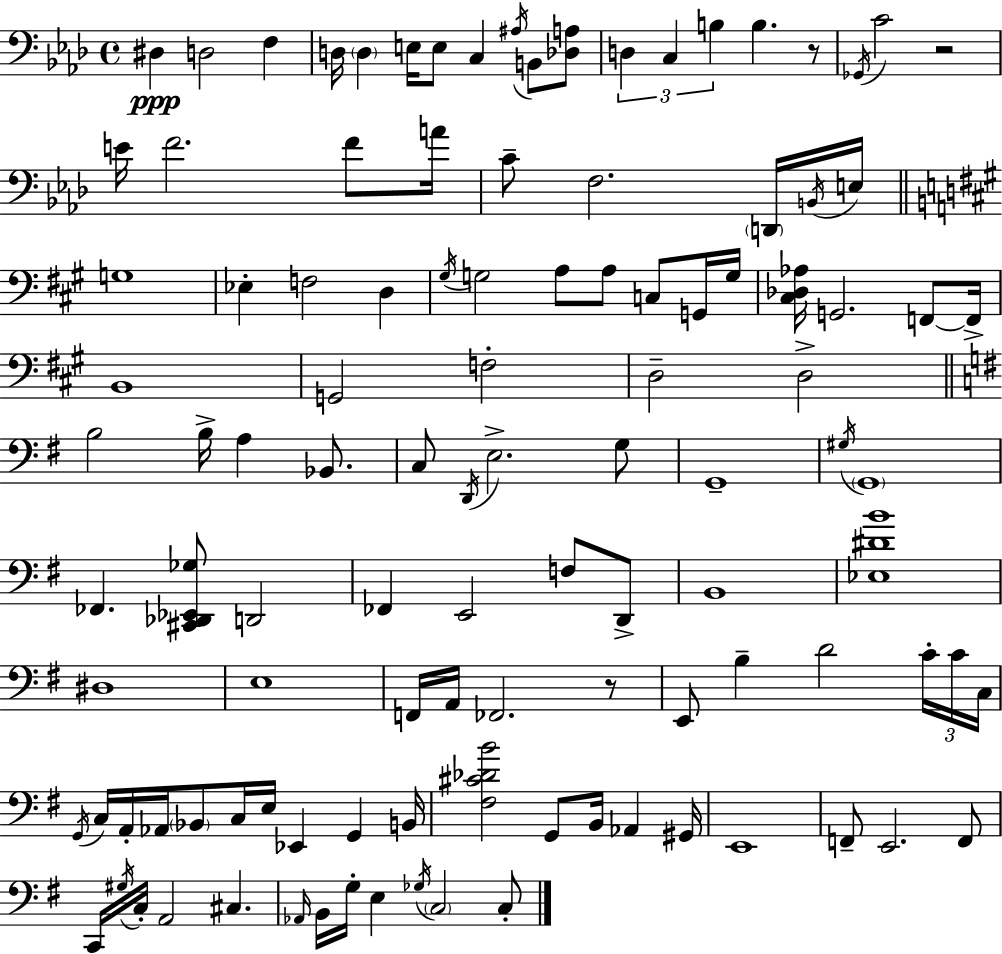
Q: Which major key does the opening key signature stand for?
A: Ab major